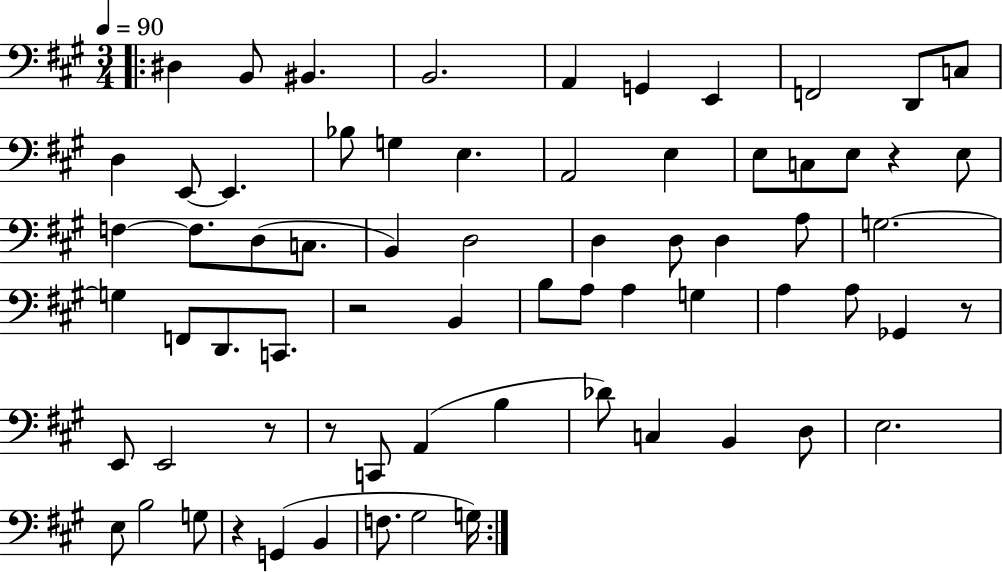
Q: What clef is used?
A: bass